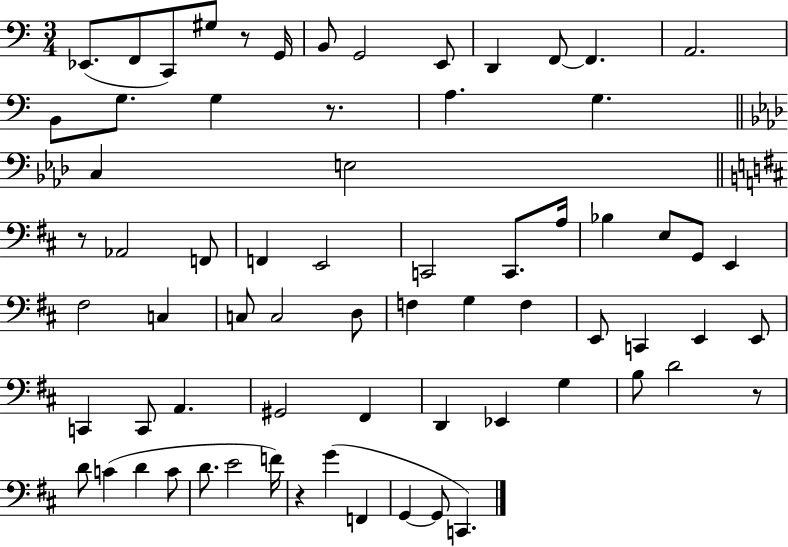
{
  \clef bass
  \numericTimeSignature
  \time 3/4
  \key c \major
  ees,8.( f,8 c,8) gis8 r8 g,16 | b,8 g,2 e,8 | d,4 f,8~ f,4. | a,2. | \break b,8 g8. g4 r8. | a4. g4. | \bar "||" \break \key aes \major c4 e2 | \bar "||" \break \key b \minor r8 aes,2 f,8 | f,4 e,2 | c,2 c,8. a16 | bes4 e8 g,8 e,4 | \break fis2 c4 | c8 c2 d8 | f4 g4 f4 | e,8 c,4 e,4 e,8 | \break c,4 c,8 a,4. | gis,2 fis,4 | d,4 ees,4 g4 | b8 d'2 r8 | \break d'8 c'4( d'4 c'8 | d'8. e'2 f'16) | r4 g'4( f,4 | g,4~ g,8 c,4.) | \break \bar "|."
}